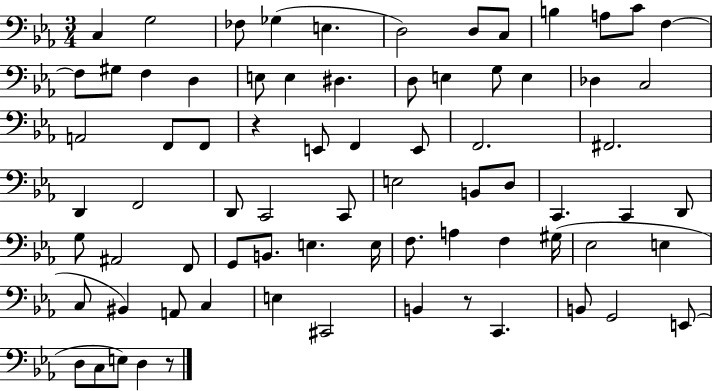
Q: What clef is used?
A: bass